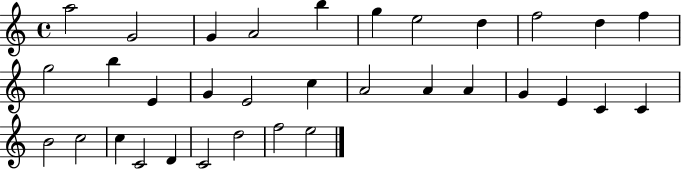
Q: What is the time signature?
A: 4/4